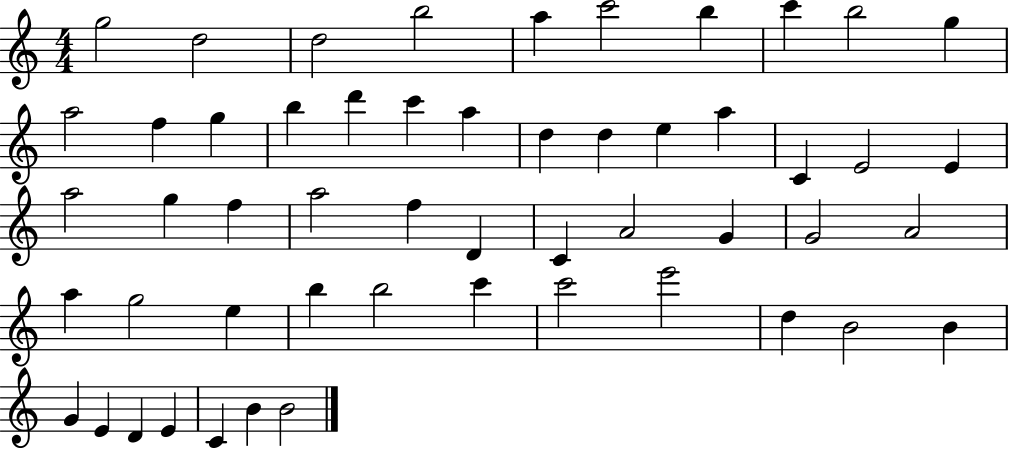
{
  \clef treble
  \numericTimeSignature
  \time 4/4
  \key c \major
  g''2 d''2 | d''2 b''2 | a''4 c'''2 b''4 | c'''4 b''2 g''4 | \break a''2 f''4 g''4 | b''4 d'''4 c'''4 a''4 | d''4 d''4 e''4 a''4 | c'4 e'2 e'4 | \break a''2 g''4 f''4 | a''2 f''4 d'4 | c'4 a'2 g'4 | g'2 a'2 | \break a''4 g''2 e''4 | b''4 b''2 c'''4 | c'''2 e'''2 | d''4 b'2 b'4 | \break g'4 e'4 d'4 e'4 | c'4 b'4 b'2 | \bar "|."
}